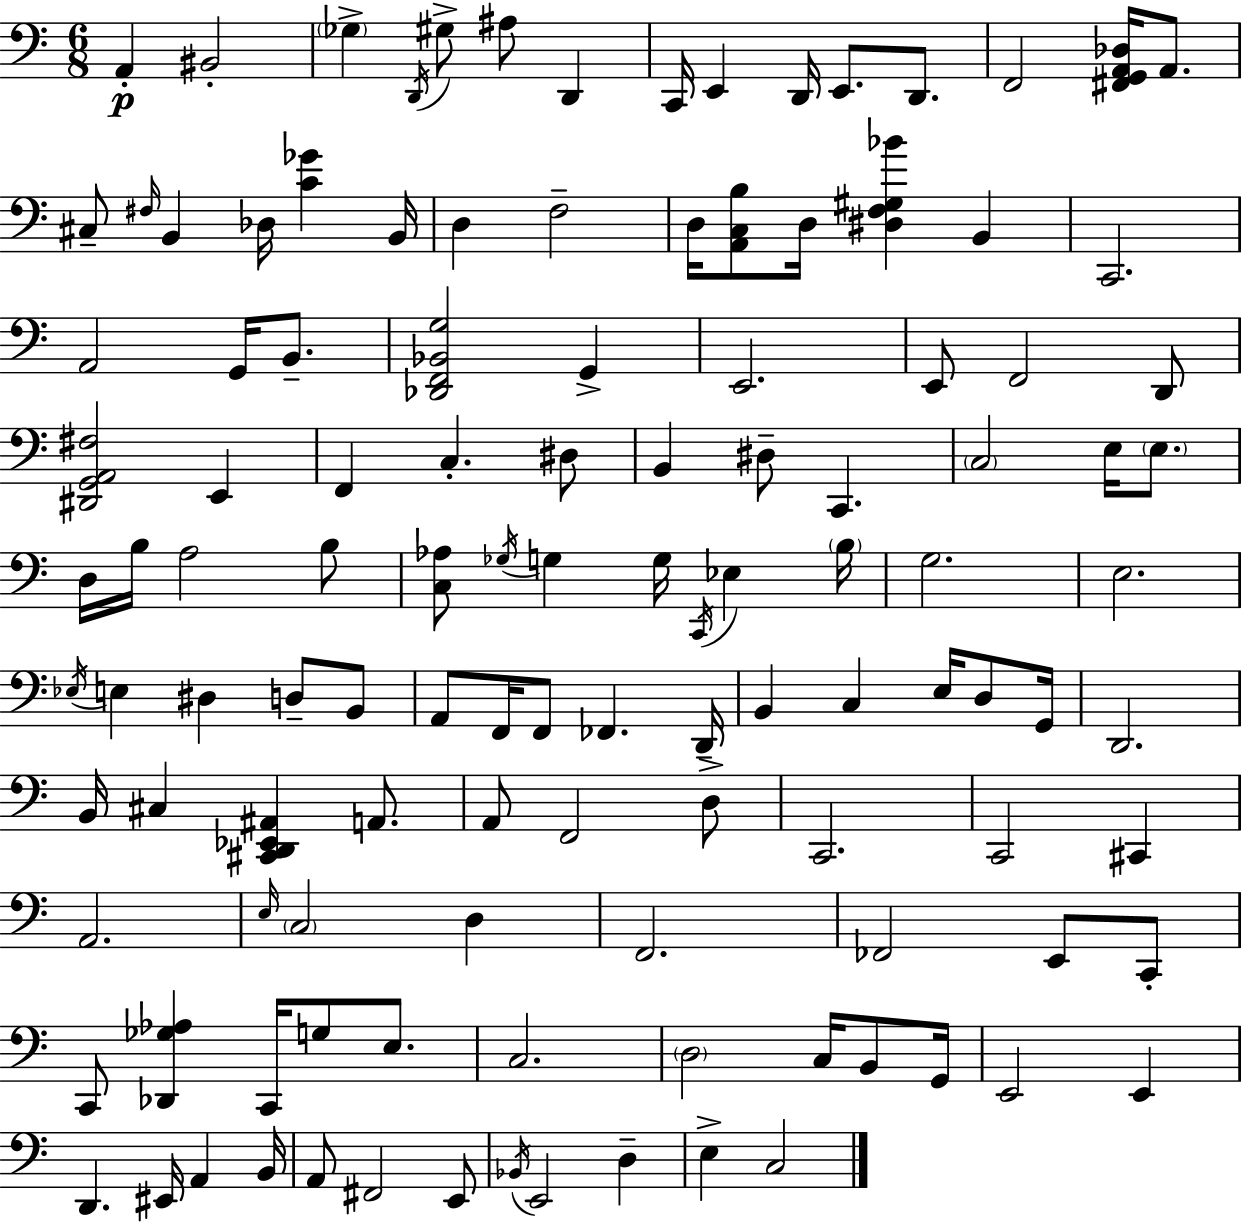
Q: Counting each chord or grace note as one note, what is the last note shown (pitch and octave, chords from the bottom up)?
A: C3